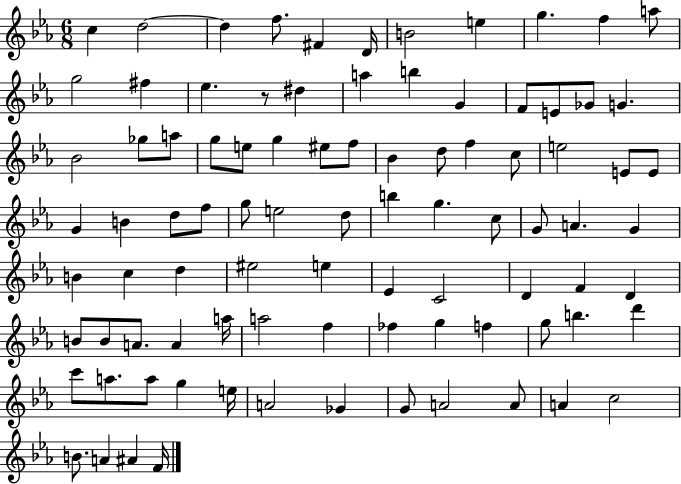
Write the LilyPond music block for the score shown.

{
  \clef treble
  \numericTimeSignature
  \time 6/8
  \key ees \major
  c''4 d''2~ | d''4 f''8. fis'4 d'16 | b'2 e''4 | g''4. f''4 a''8 | \break g''2 fis''4 | ees''4. r8 dis''4 | a''4 b''4 g'4 | f'8 e'8 ges'8 g'4. | \break bes'2 ges''8 a''8 | g''8 e''8 g''4 eis''8 f''8 | bes'4 d''8 f''4 c''8 | e''2 e'8 e'8 | \break g'4 b'4 d''8 f''8 | g''8 e''2 d''8 | b''4 g''4. c''8 | g'8 a'4. g'4 | \break b'4 c''4 d''4 | eis''2 e''4 | ees'4 c'2 | d'4 f'4 d'4 | \break b'8 b'8 a'8. a'4 a''16 | a''2 f''4 | fes''4 g''4 f''4 | g''8 b''4. d'''4 | \break c'''8 a''8. a''8 g''4 e''16 | a'2 ges'4 | g'8 a'2 a'8 | a'4 c''2 | \break b'8. a'4 ais'4 f'16 | \bar "|."
}